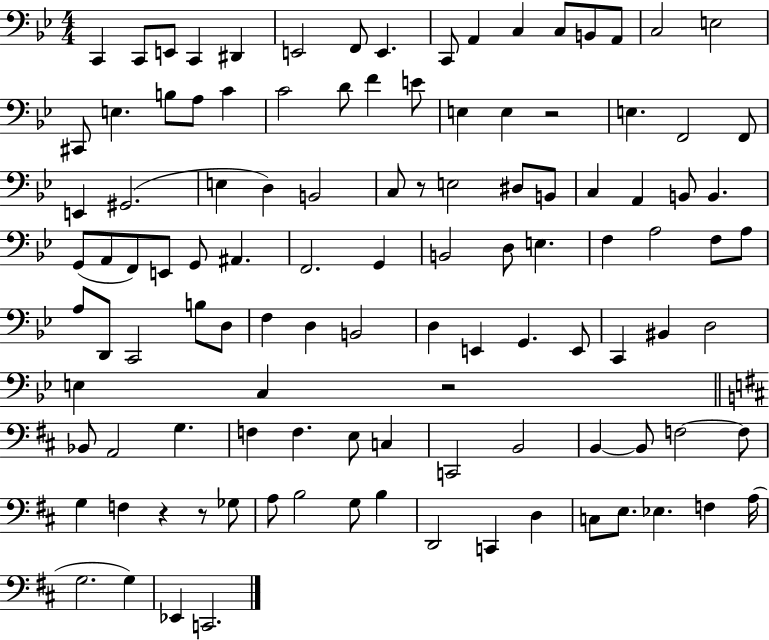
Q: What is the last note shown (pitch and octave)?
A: C2